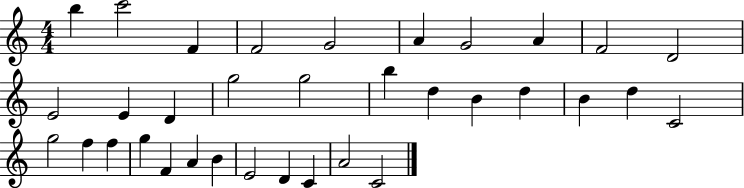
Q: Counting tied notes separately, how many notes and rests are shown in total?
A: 34